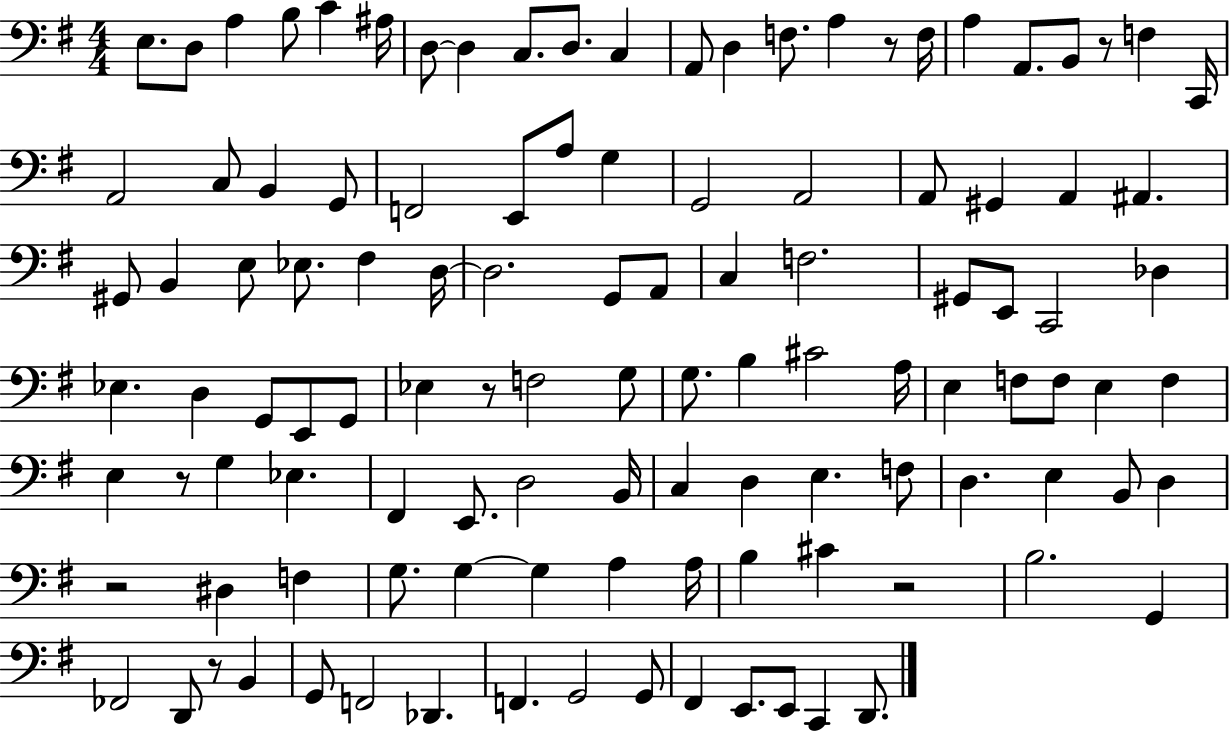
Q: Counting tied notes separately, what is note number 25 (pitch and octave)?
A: G2